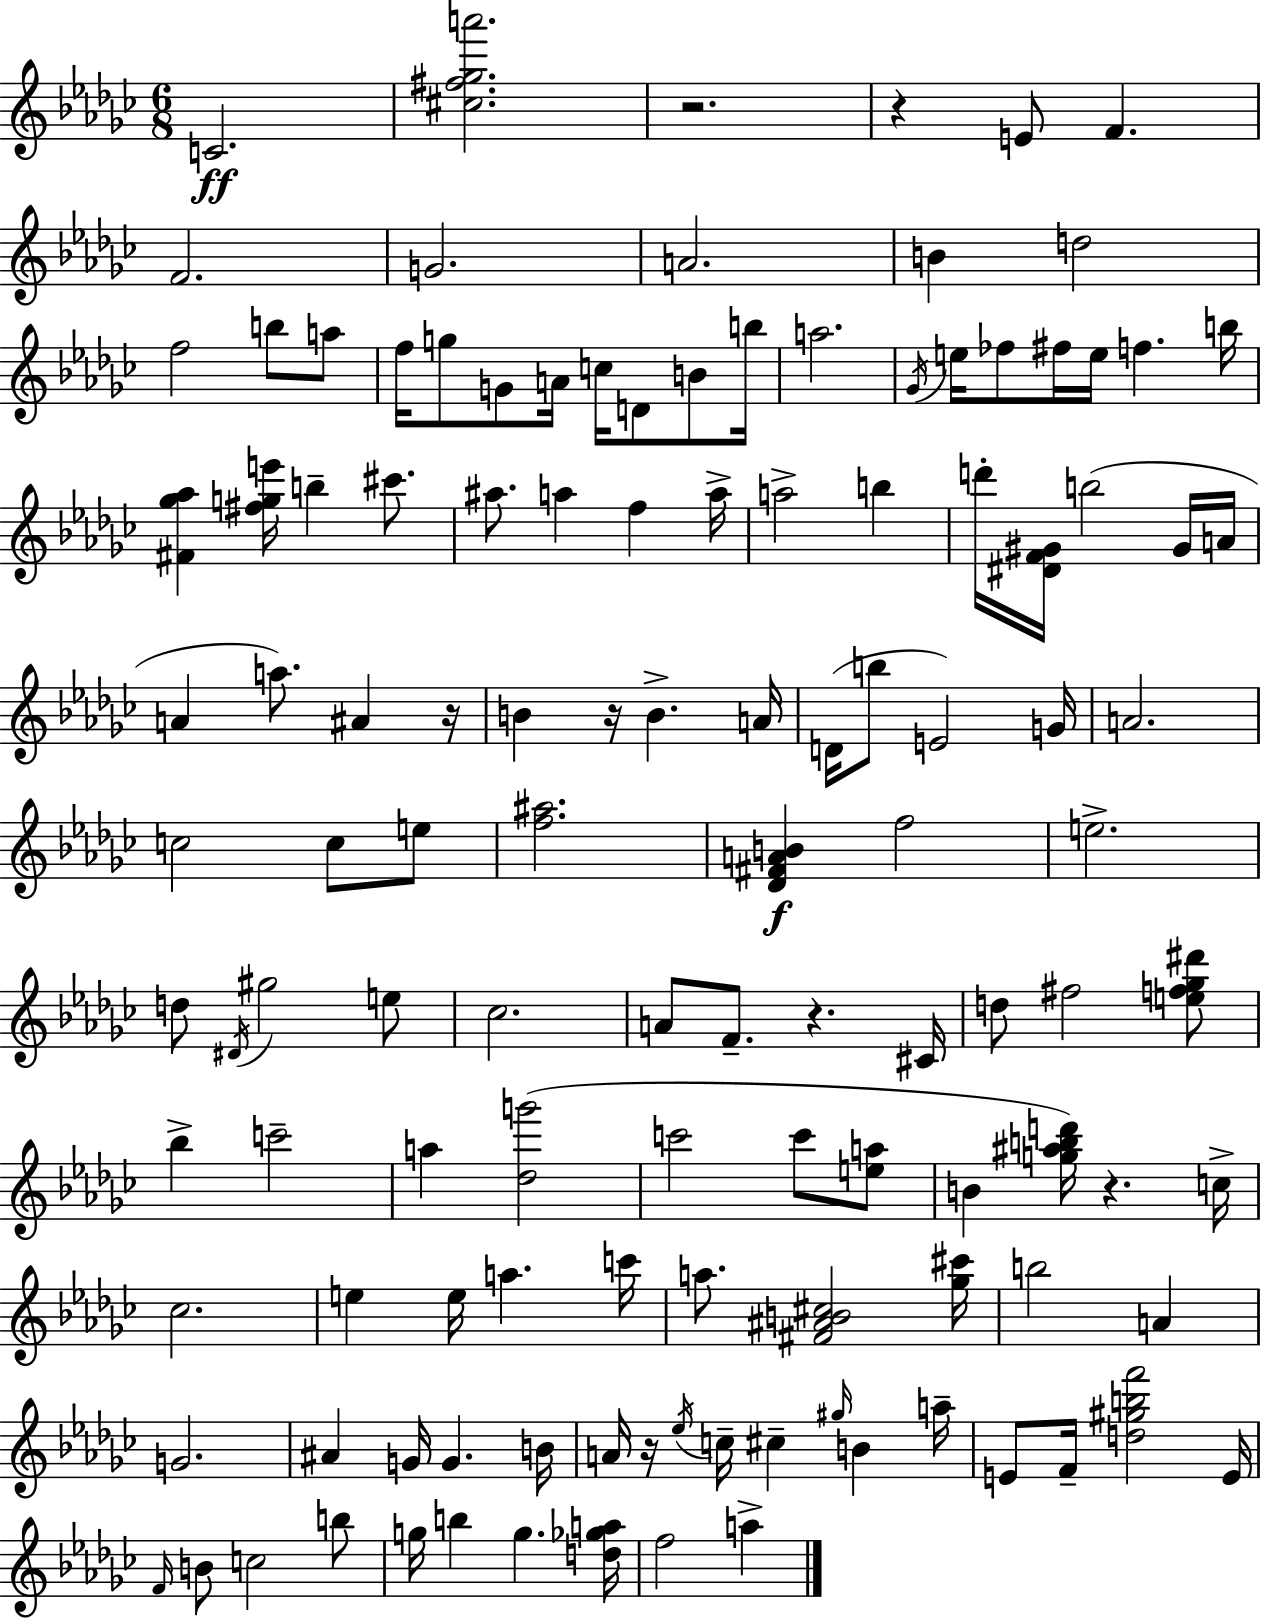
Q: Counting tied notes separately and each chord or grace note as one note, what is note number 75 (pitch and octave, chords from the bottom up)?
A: A5